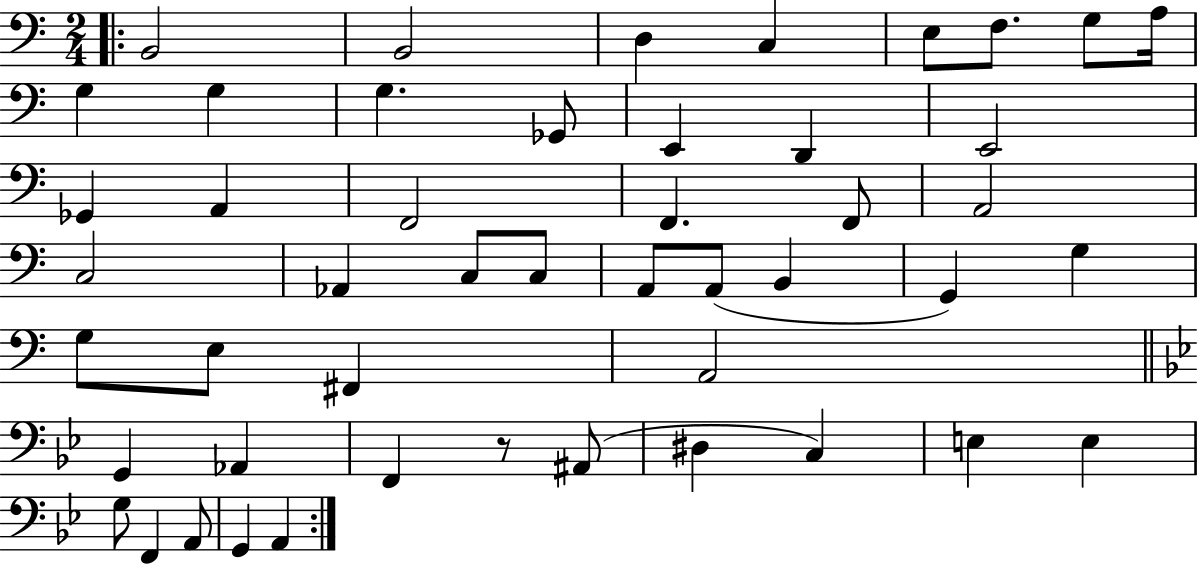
{
  \clef bass
  \numericTimeSignature
  \time 2/4
  \key c \major
  \repeat volta 2 { \bar ".|:" b,2 | b,2 | d4 c4 | e8 f8. g8 a16 | \break g4 g4 | g4. ges,8 | e,4 d,4 | e,2 | \break ges,4 a,4 | f,2 | f,4. f,8 | a,2 | \break c2 | aes,4 c8 c8 | a,8 a,8( b,4 | g,4) g4 | \break g8 e8 fis,4 | a,2 | \bar "||" \break \key bes \major g,4 aes,4 | f,4 r8 ais,8( | dis4 c4) | e4 e4 | \break g8 f,4 a,8 | g,4 a,4 | }
}